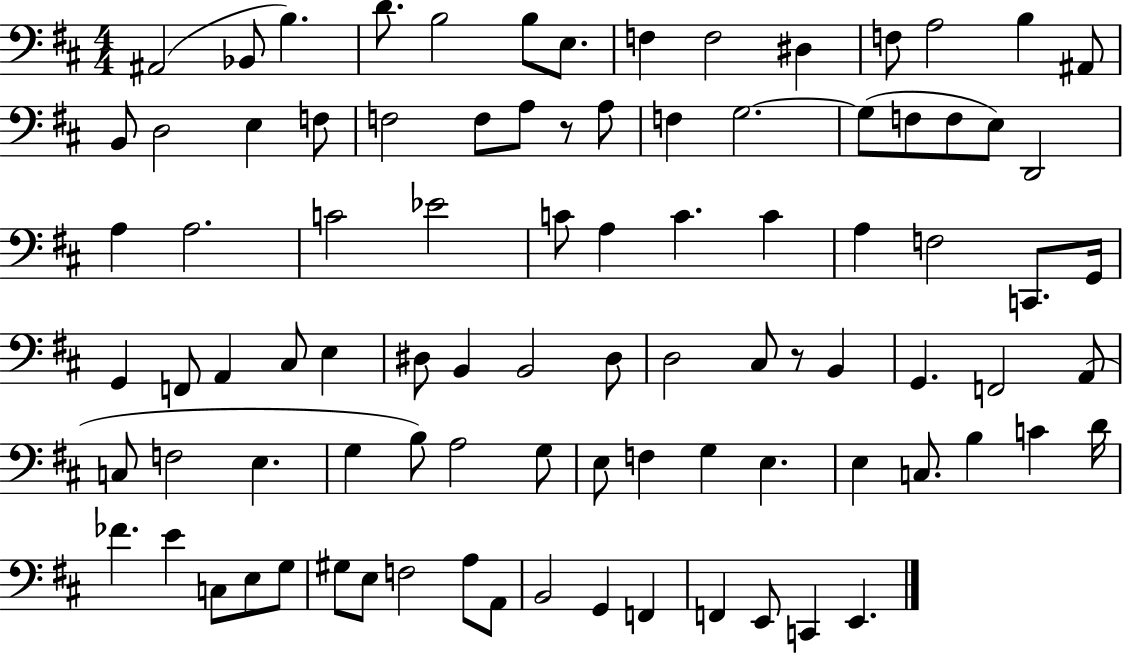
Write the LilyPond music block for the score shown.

{
  \clef bass
  \numericTimeSignature
  \time 4/4
  \key d \major
  ais,2( bes,8 b4.) | d'8. b2 b8 e8. | f4 f2 dis4 | f8 a2 b4 ais,8 | \break b,8 d2 e4 f8 | f2 f8 a8 r8 a8 | f4 g2.~ | g8( f8 f8 e8) d,2 | \break a4 a2. | c'2 ees'2 | c'8 a4 c'4. c'4 | a4 f2 c,8. g,16 | \break g,4 f,8 a,4 cis8 e4 | dis8 b,4 b,2 dis8 | d2 cis8 r8 b,4 | g,4. f,2 a,8( | \break c8 f2 e4. | g4 b8) a2 g8 | e8 f4 g4 e4. | e4 c8. b4 c'4 d'16 | \break fes'4. e'4 c8 e8 g8 | gis8 e8 f2 a8 a,8 | b,2 g,4 f,4 | f,4 e,8 c,4 e,4. | \break \bar "|."
}